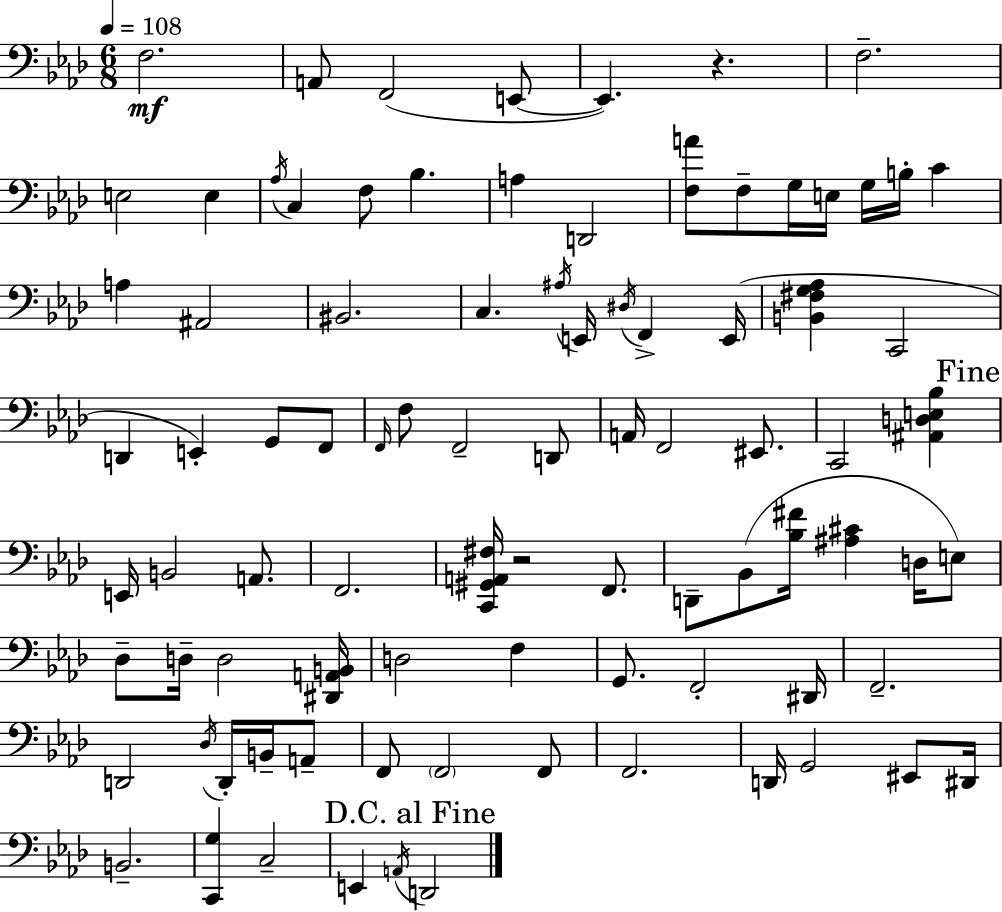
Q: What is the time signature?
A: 6/8